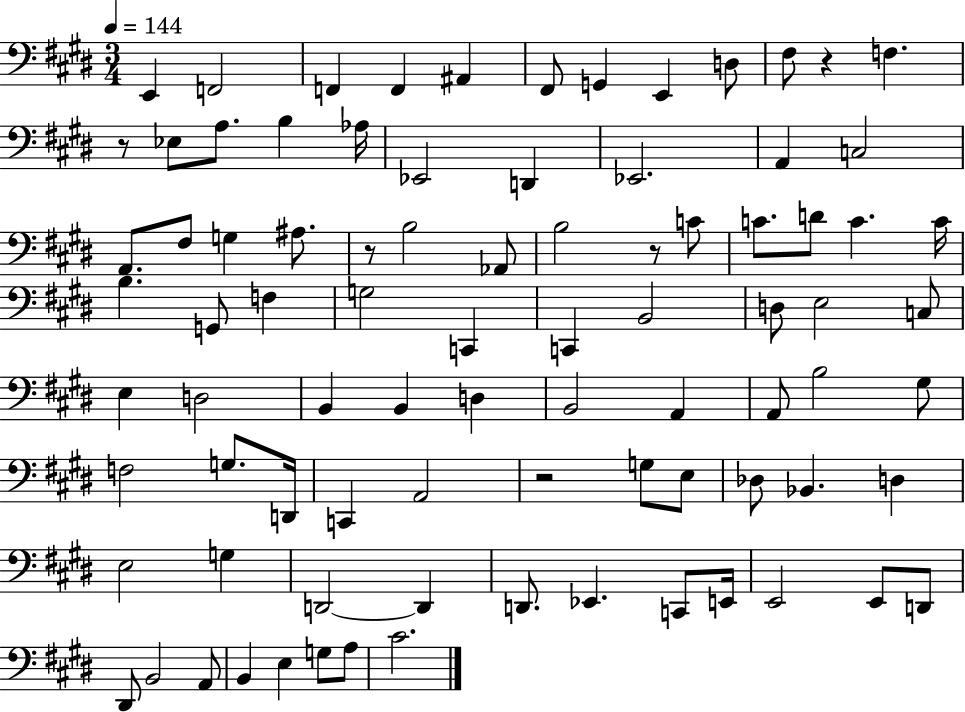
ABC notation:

X:1
T:
M:3/4
L:1/8
Q:1/4=144
K:E clef=bass
E,,2 =F,,4 | =F,,2 =F,,2 ^A,,2 | F,, =G,,2 E,,2 =D, | F, z2 =F,3 |
z _E, A,3/2 B,2 _A,/2 | _E,,4 =D,,2 | _E,,6 | A,,2 =C,4 |
A,,3/2 F, =G,2 ^A,3/2 | z B,4 _A,, | B,4 z =C | =C3/2 =D =C3 =C/2 |
B,3 =G,, =F,2 | =G,4 =C,,2 | =C,,2 B,,4 | =D, E,4 =C, |
E,2 =D,4 | B,,2 B,,2 =D,2 | B,,4 A,,2 | A,, B,4 G, |
=F,4 =G,3/2 =D,,/2 | =C,,2 A,,4 | z4 =G, E, | _D, _B,,3 =D,2 |
E,4 =G,2 | =D,,4- =D,,2 | =D,,3/2 _E,,3 =C,, =E,,/2 | E,,4 E,, =D,, |
D,, B,,4 A,, | B,,2 E,2 =G, A, | C6 |]